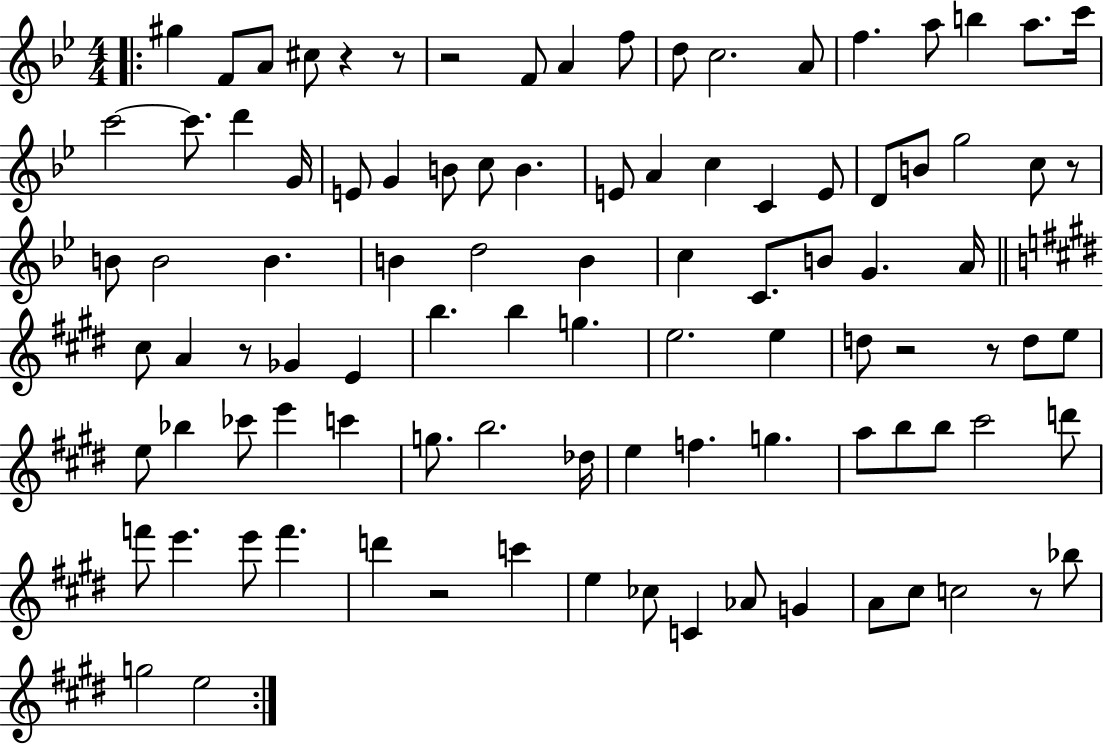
{
  \clef treble
  \numericTimeSignature
  \time 4/4
  \key bes \major
  \repeat volta 2 { \bar ".|:" gis''4 f'8 a'8 cis''8 r4 r8 | r2 f'8 a'4 f''8 | d''8 c''2. a'8 | f''4. a''8 b''4 a''8. c'''16 | \break c'''2~ c'''8. d'''4 g'16 | e'8 g'4 b'8 c''8 b'4. | e'8 a'4 c''4 c'4 e'8 | d'8 b'8 g''2 c''8 r8 | \break b'8 b'2 b'4. | b'4 d''2 b'4 | c''4 c'8. b'8 g'4. a'16 | \bar "||" \break \key e \major cis''8 a'4 r8 ges'4 e'4 | b''4. b''4 g''4. | e''2. e''4 | d''8 r2 r8 d''8 e''8 | \break e''8 bes''4 ces'''8 e'''4 c'''4 | g''8. b''2. des''16 | e''4 f''4. g''4. | a''8 b''8 b''8 cis'''2 d'''8 | \break f'''8 e'''4. e'''8 f'''4. | d'''4 r2 c'''4 | e''4 ces''8 c'4 aes'8 g'4 | a'8 cis''8 c''2 r8 bes''8 | \break g''2 e''2 | }
}